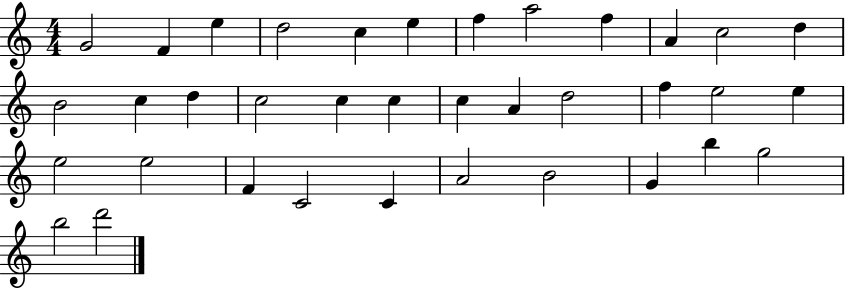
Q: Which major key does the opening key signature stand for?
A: C major